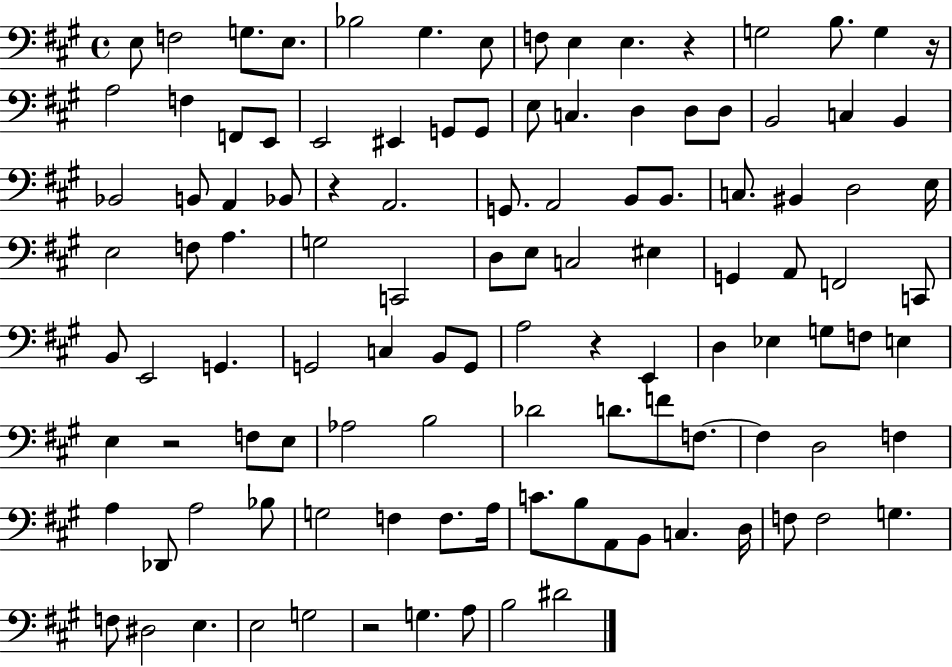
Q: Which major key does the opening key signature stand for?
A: A major